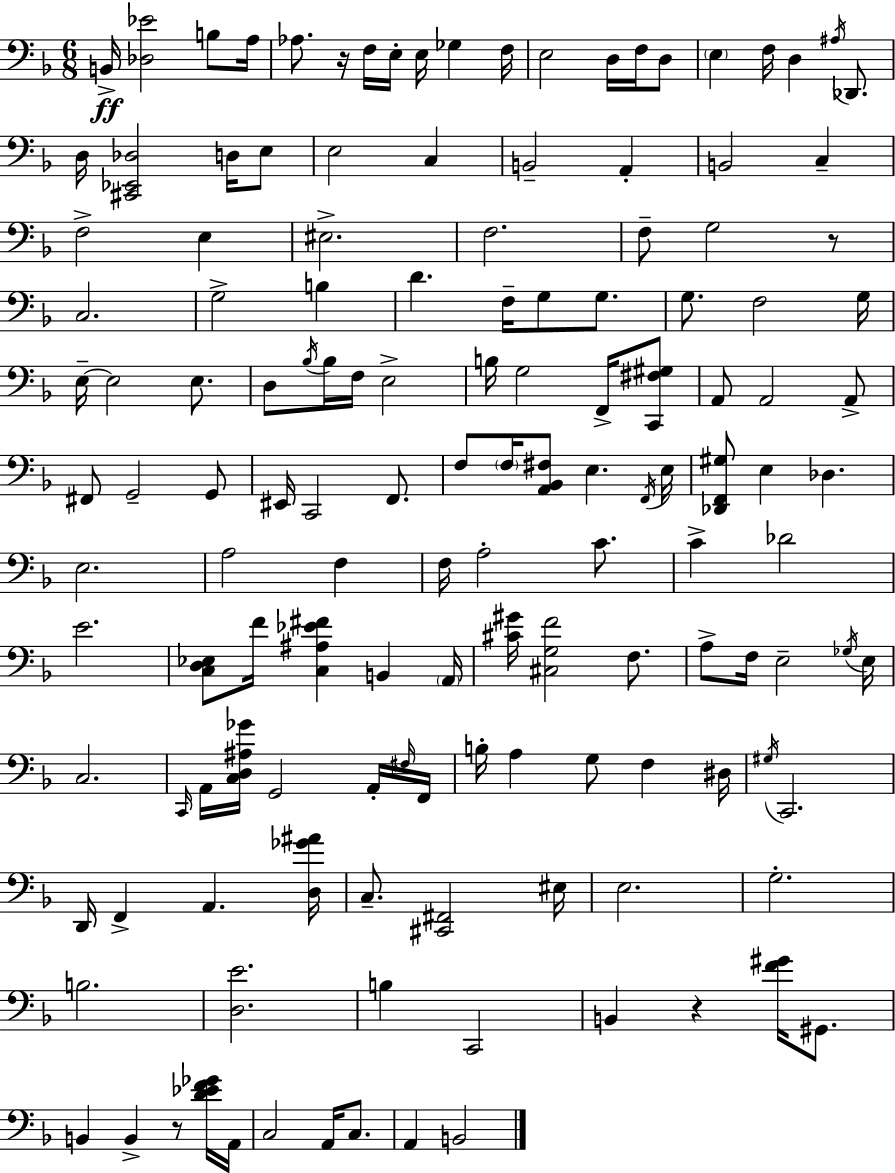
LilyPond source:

{
  \clef bass
  \numericTimeSignature
  \time 6/8
  \key f \major
  b,16->\ff <des ees'>2 b8 a16 | aes8. r16 f16 e16-. e16 ges4 f16 | e2 d16 f16 d8 | \parenthesize e4 f16 d4 \acciaccatura { ais16 } des,8. | \break d16 <cis, ees, des>2 d16 e8 | e2 c4 | b,2-- a,4-. | b,2 c4-- | \break f2-> e4 | eis2.-> | f2. | f8-- g2 r8 | \break c2. | g2-> b4 | d'4. f16-- g8 g8. | g8. f2 g16 | \break e16--~ e2 e8. | d8 \acciaccatura { bes16 } bes16 f16 e2-> | b16 g2 f,16-> <c, fis gis>8 | a,8 a,2 a,8-> | \break fis,8 g,2-- g,8 | eis,16 c,2 f,8. | f8 \parenthesize f16 <a, bes, fis>8 e4. \acciaccatura { f,16 } e16 | <des, f, gis>8 e4 des4. | \break e2. | a2 f4 | f16 a2-. c'8. | c'4-> des'2 | \break e'2. | <c d ees>8 f'16 <c ais ees' fis'>4 b,4 \parenthesize a,16 | <cis' gis'>16 <cis g f'>2 f8. | a8-> f16 e2-- \acciaccatura { ges16 } e16 | \break c2. | \grace { c,16 } a,16 <c d ais ges'>16 g,2 a,16-. \grace { fis16 } f,16 | b16-. a4 g8 f4 dis16 | \acciaccatura { gis16 } c,2. | \break d,16 f,4-> a,4. <d ges' ais'>16 | c8.-- <cis, fis,>2 eis16 | e2. | g2.-. | \break b2. | <d e'>2. | b4 c,2 | b,4 r4 <f' gis'>16 gis,8. | \break b,4 b,4-> r8 <d' ees' f' ges'>16 a,16 | c2 a,16 c8. | a,4 b,2 | \bar "|."
}